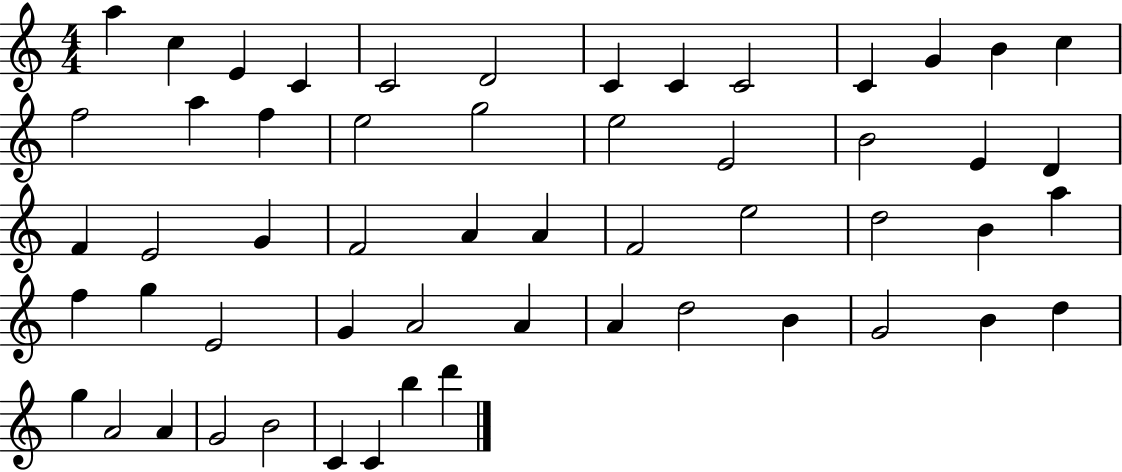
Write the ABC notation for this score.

X:1
T:
M:4/4
L:1/8
K:C
a2 c2 E2 C2 | C4 D4 | C2 C2 C4 | C2 G2 B2 c2 |
f4 a2 f2 | e4 g4 | e4 E4 | B4 E2 D2 |
F2 E4 G2 | F4 A2 A2 | F4 e4 | d4 B2 a2 |
f2 g2 E4 | G2 A4 A2 | A2 d4 B2 | G4 B2 d2 |
g2 A4 A2 | G4 B4 | C2 C2 b2 d'2 |]